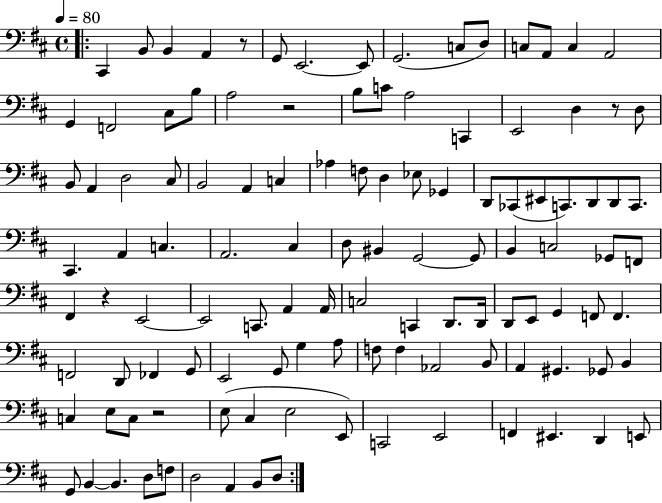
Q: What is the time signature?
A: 4/4